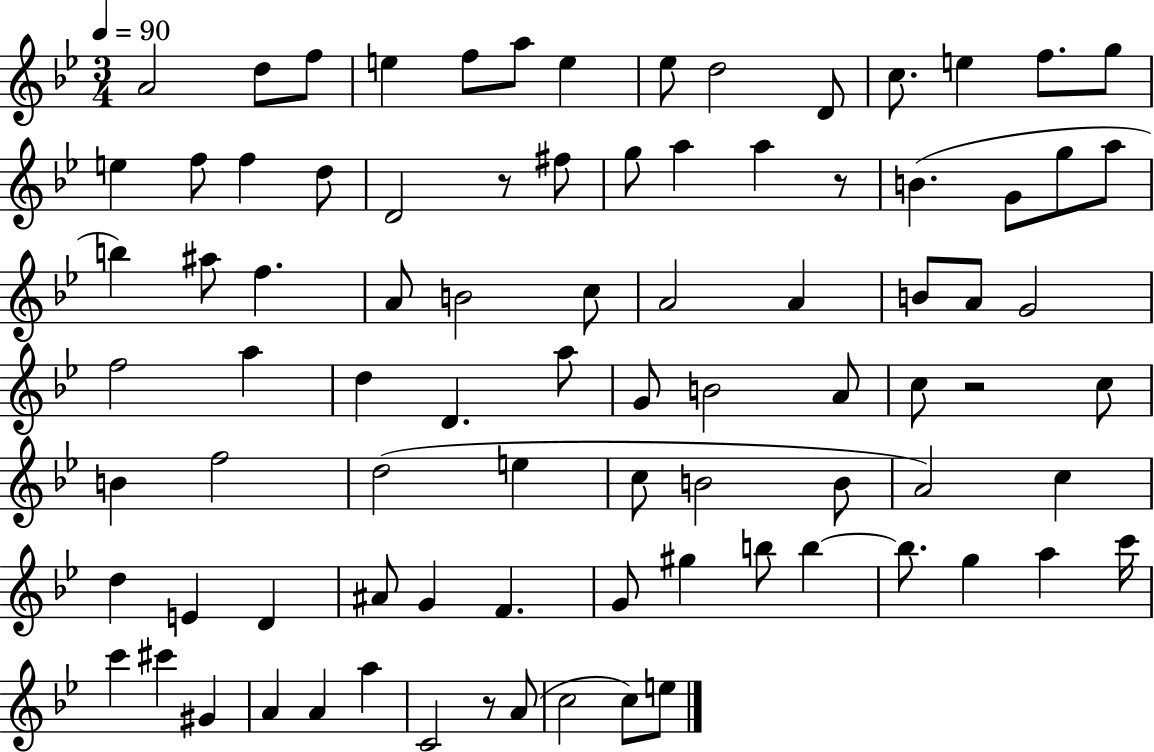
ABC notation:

X:1
T:
M:3/4
L:1/8
Q:1/4=90
K:Bb
A4 d f | =e2 f a =e2 | e d4 D | c3/2 =e2 f3/2 g |
=e2 f f2 d | D4 z ^f | g a2 a2 z | (=B3 G g a |
=b2) ^a f3 | A =B4 c | A4 A2 | =B A G4 |
f4 a2 | d2 D3 a | G =B4 A | c z4 c |
=B2 f4 | (d4 =e2 | c =B4 =B | A4) c2 |
d2 =E2 D2 | ^A G2 F3 | G ^g2 =b =b2- | =b3/2 g2 a2 c'/2 |
c'2 ^c'2 ^G2 | A2 A2 a2 | C4 z (A | c4 c) =e |]